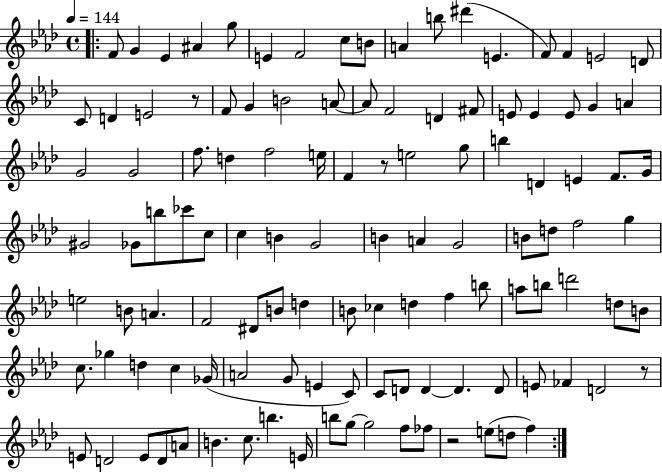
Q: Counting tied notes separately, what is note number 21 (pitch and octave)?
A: F4